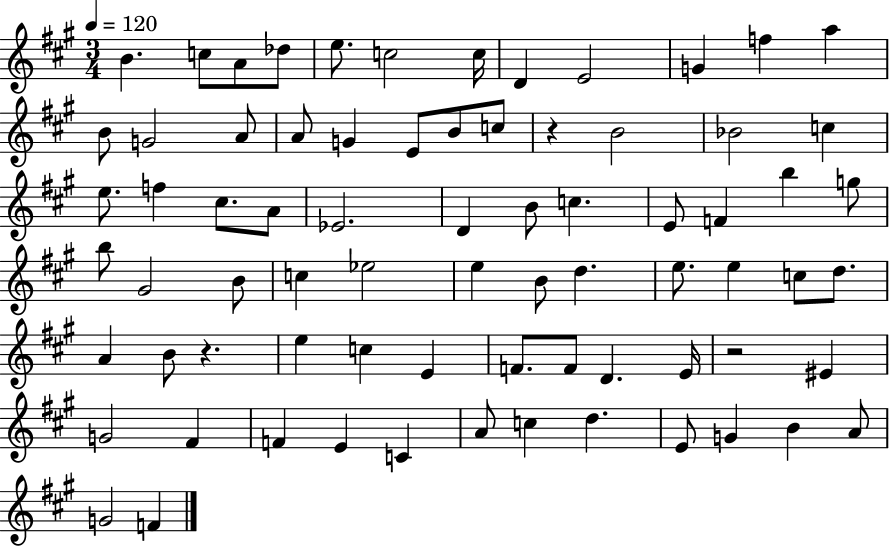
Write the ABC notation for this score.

X:1
T:
M:3/4
L:1/8
Q:1/4=120
K:A
B3 =c A _d | e3/2 =c4 =c/2 | D2 E4 | =G2 =f2 a2 |
B =G4 A | A =G2 E B =c | z2 B4 | _B4 =c2 |
e3/2 =f2 c3/2 A | _E6 | D2 B =c3 | E =F2 b2 =g |
b G4 B | =c2 _e4 | e2 B d3 | e3/2 e2 =c d3/2 |
A2 B z3 | e2 =c2 E2 | =F3/2 =F D3 E/2 | z4 ^E2 |
=G4 F2 | =F2 E2 =C2 | A =c2 d3 | E =G2 B2 A |
=G4 =F2 |]